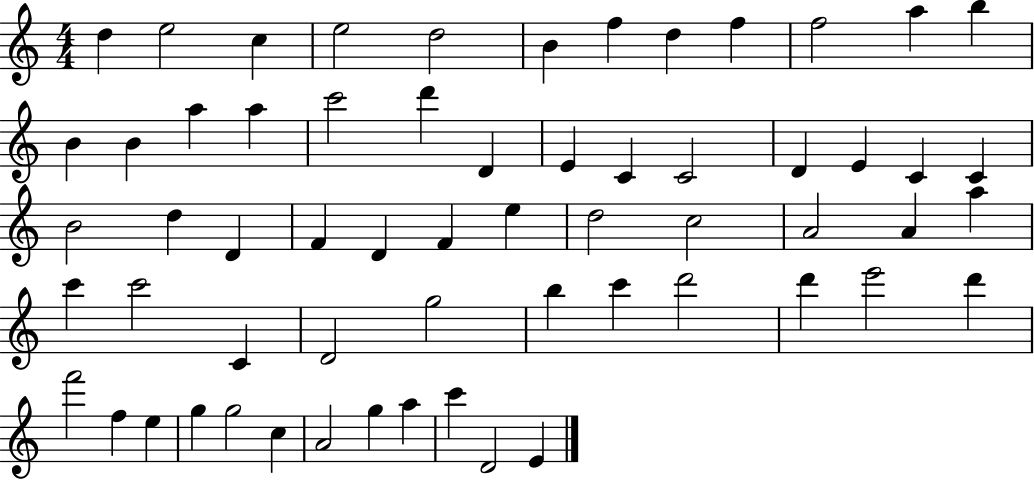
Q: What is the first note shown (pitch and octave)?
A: D5